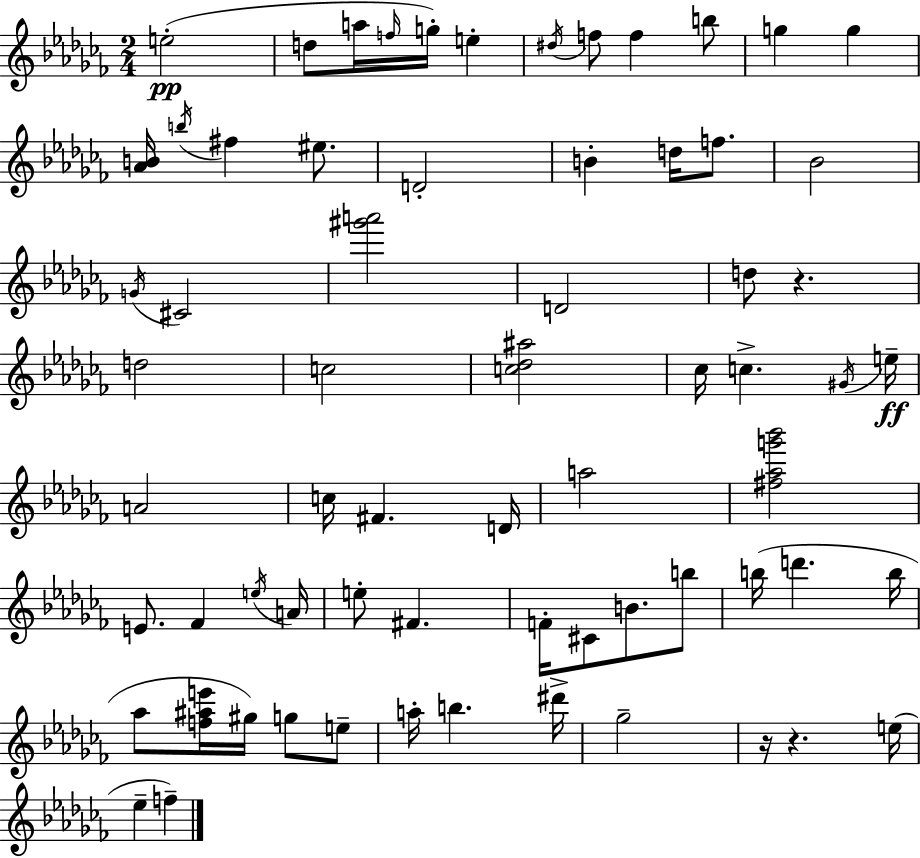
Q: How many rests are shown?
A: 3